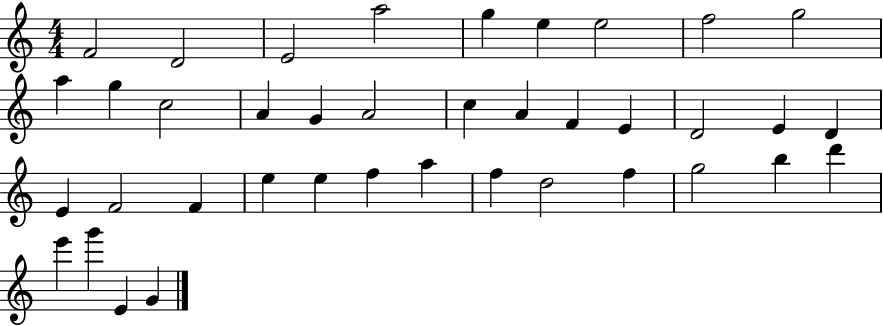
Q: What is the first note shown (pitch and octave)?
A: F4